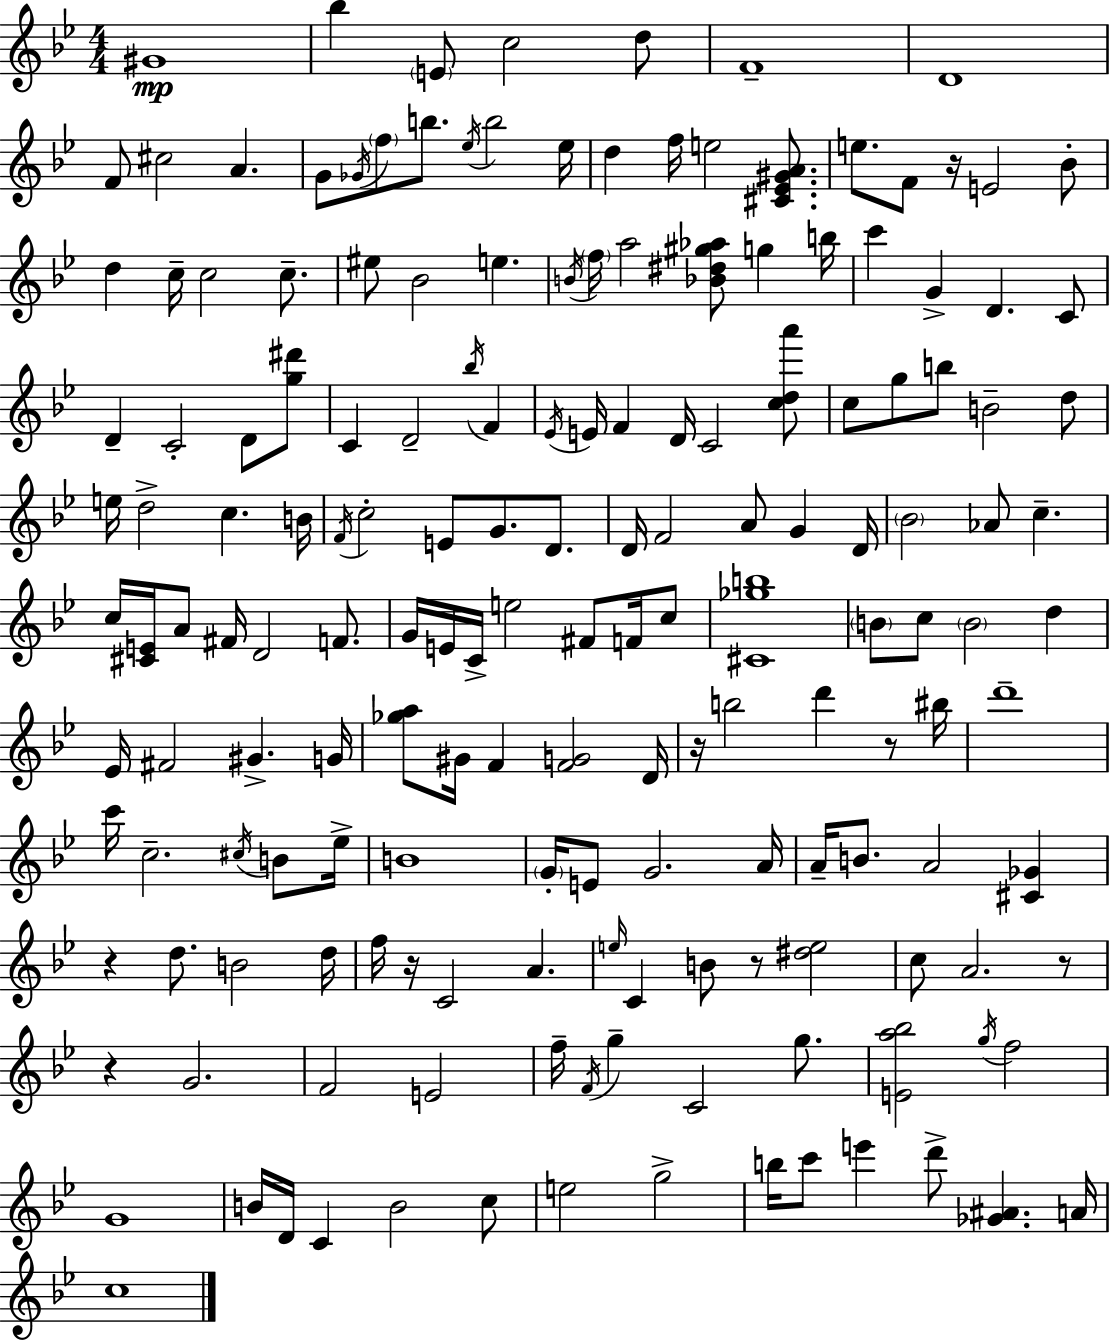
{
  \clef treble
  \numericTimeSignature
  \time 4/4
  \key g \minor
  gis'1\mp | bes''4 \parenthesize e'8 c''2 d''8 | f'1-- | d'1 | \break f'8 cis''2 a'4. | g'8 \acciaccatura { ges'16 } \parenthesize f''8 b''8. \acciaccatura { ees''16 } b''2 ees''16 | d''4 f''16 e''2 <cis' ees' gis' a'>8. | e''8. f'8 r16 e'2 bes'8-. | \break d''4 c''16-- c''2 c''8.-- | eis''8 bes'2 e''4. | \acciaccatura { b'16 } \parenthesize f''16 a''2 <bes' dis'' gis'' aes''>8 g''4 b''16 | c'''4 g'4-> d'4. c'8 | \break d'4-- c'2-. d'8 <g'' dis'''>8 | c'4 d'2-- \acciaccatura { bes''16 } f'4 | \acciaccatura { ees'16 } e'16 f'4 d'16 c'2 <c'' d'' a'''>8 | c''8 g''8 b''8 b'2-- d''8 | \break e''16 d''2-> c''4. b'16 | \acciaccatura { f'16 } c''2-. e'8 g'8. d'8. | d'16 f'2 a'8 g'4 d'16 | \parenthesize bes'2 aes'8 c''4.-- | \break c''16 <cis' e'>16 a'8 fis'16 d'2 f'8. | g'16 e'16 c'16-> e''2 fis'8 f'16 c''8 | <cis' ges'' b''>1 | \parenthesize b'8 c''8 \parenthesize b'2 d''4 | \break ees'16 fis'2 gis'4.-> g'16 | <ges'' a''>8 gis'16 f'4 <f' g'>2 d'16 | r16 b''2 d'''4 r8 bis''16 | d'''1-- | \break c'''16 c''2.-- \acciaccatura { cis''16 } b'8 ees''16-> | b'1 | \parenthesize g'16-. e'8 g'2. a'16 | a'16-- b'8. a'2 <cis' ges'>4 | \break r4 d''8. b'2 d''16 | f''16 r16 c'2 a'4. | \grace { e''16 } c'4 b'8 r8 <dis'' e''>2 | c''8 a'2. r8 | \break r4 g'2. | f'2 e'2 | f''16-- \acciaccatura { f'16 } g''4-- c'2 g''8. | <e' a'' bes''>2 \acciaccatura { g''16 } f''2 | \break g'1 | b'16 d'16 c'4 b'2 c''8 | e''2 g''2-> | b''16 c'''8 e'''4 d'''8-> <ges' ais'>4. a'16 | \break c''1 | \bar "|."
}